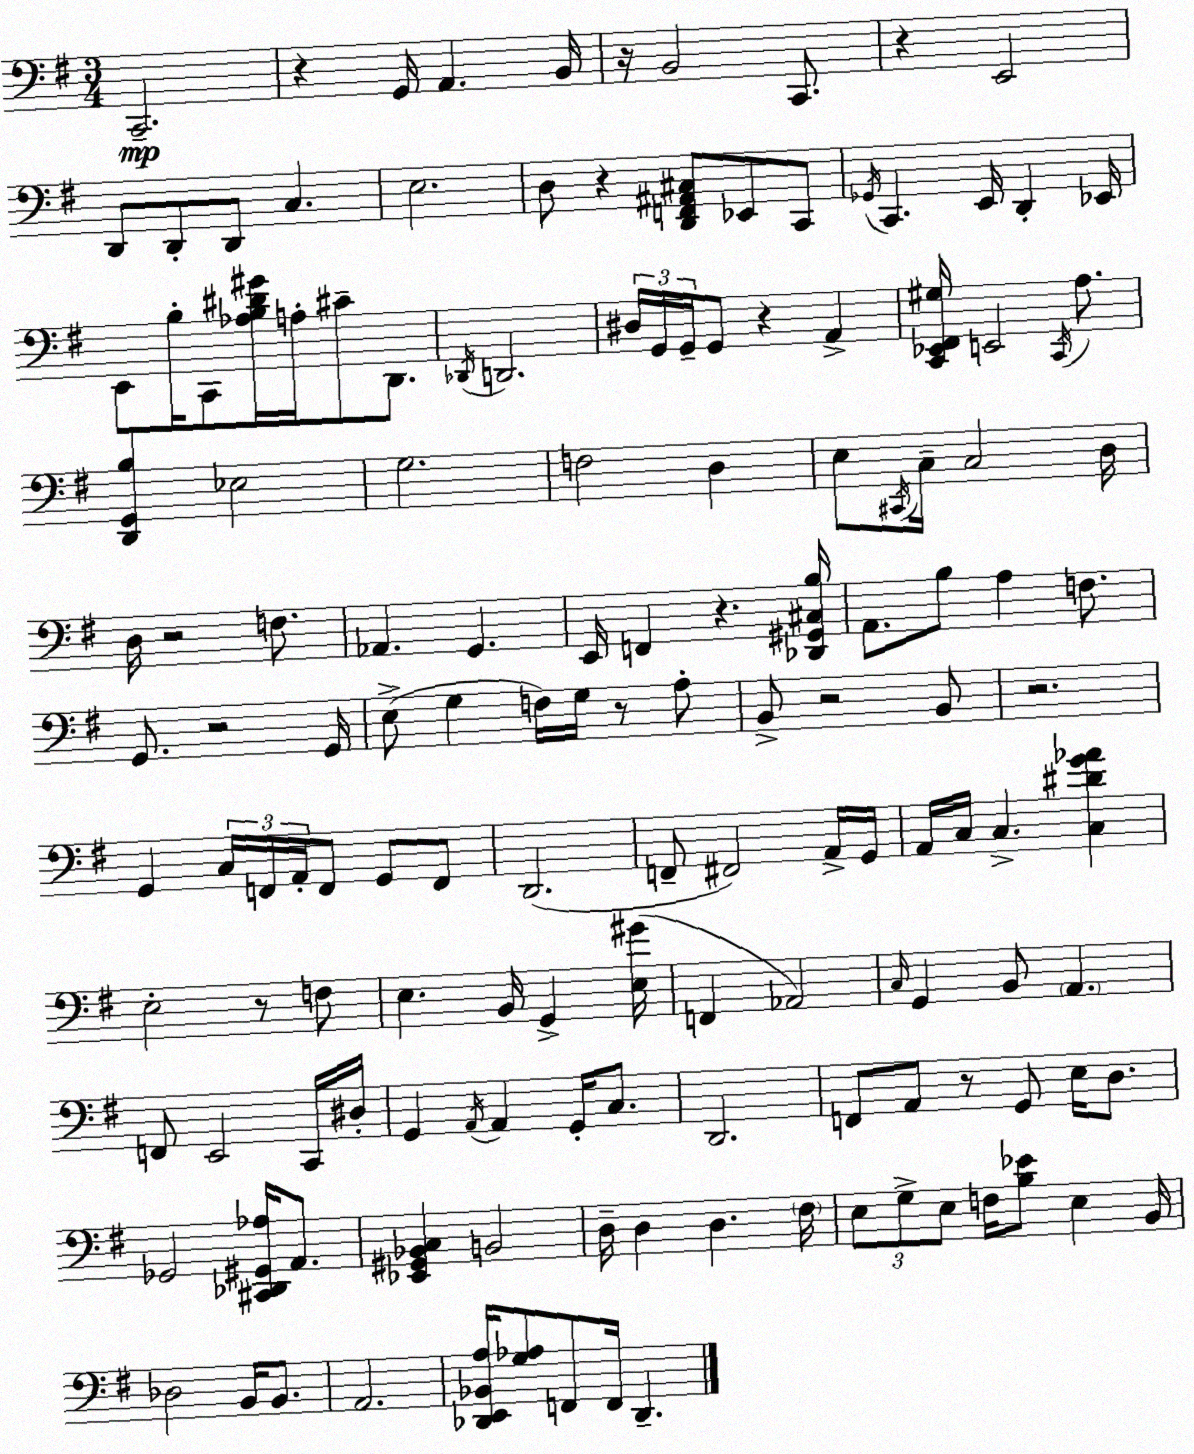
X:1
T:
M:3/4
L:1/8
K:G clef=bass
!mp!!tenuto!C,,6 | z2 G,,/2 A,,3 B,,/2 | z/2 B,,4 C,,3/2 | z2 E,,4 |
D,, .D,, D,, C,3 | E,6 | D, z2 [D,,=F,,^A,,^C,] _E,, =C,, | {/_G,,/2} C,,3 E,,/2 .D,,2 _E,,/2 |
E,, .B,/2 C,, [_A,B,^D^G]/2 .=A,/2 !tenuto!^C =D,,3/2 | {/_D,,/2} =D,,6 | (3^D,/2 G,,/2 !tenuto!G,,/2 G,, z2 !accent!A,,2 | [C,,_E,,F,,^G,]/2 =E,,4 {/C,,/2} A,3/2 |
[D,,G,,B,]2 _E,4 | G,6 | =F,4 D,2 | E, {/^C,,/2} !tenuto!=C,/2 =C,4 D,/2 |
D,/2 z4 =F,3/2 | _A,,3 G,,3 | E,,/2 =F,,2 z3 [_D,,^G,,^C,B,]/2 | A,,3/2 B, A,2 =F,3/2 |
G,,3/2 z4 G,,/2 | (!accent!E, G,2 =F,/2) G,/2 z .A, | !accent!B,, z4 B,, | z6 |
G,,2 (3C,/2 =F,,/2 .A,,/2 =F,, G,, =F,, | (D,,6 | !tenuto!=F,, ^F,,4) !accent!A,,/2 G,,/2 | A,,/2 C,/2 !accent!C,3 [C,^DG_A]2 |
.E,4 z =F, | E,3 B,,/2 !accent!G,,2 ([E,^G]/2 | =F,,2 _A,,4) | {C,/2} G,,2 B,, A,,3 |
=F,, E,,4 C,,/2 .^D,/2 | G,,2 {/A,,/2} A,,2 .G,,/2 C,3/2 | D,,6 | =F,, A,, z G,, E,/2 D,3/2 |
_G,,4 [^C,,_D,,^G,,_A,]/2 =A,,3/2 | [_E,,^G,,_B,,C,]2 =B,,4 | !tenuto!D,/2 D,2 D,3 F,/2 | (3E, !accent!G, E, =F,/2 [B,_E] =E,2 B,,/2 |
_D,4 B,,/2 B,,3/2 | A,,6 | [_D,,E,,_B,,A,]/2 [G,_A,] =F,, =F,,/2 !tenuto!_D,,3 |]